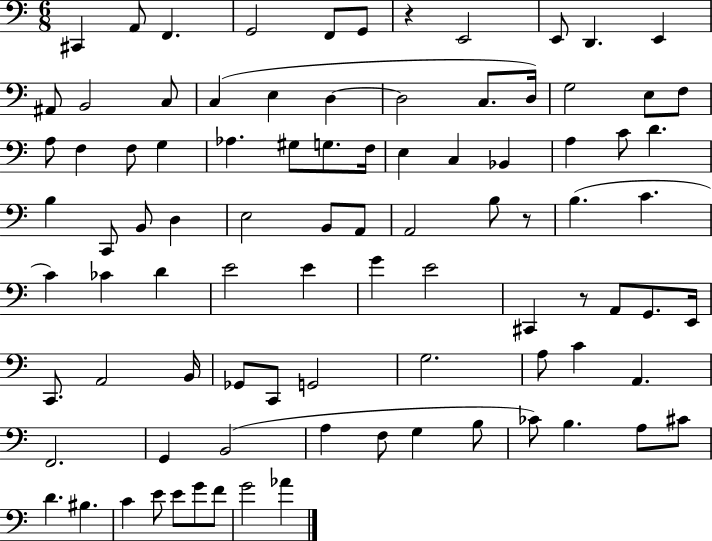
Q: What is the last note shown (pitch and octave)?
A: Ab4